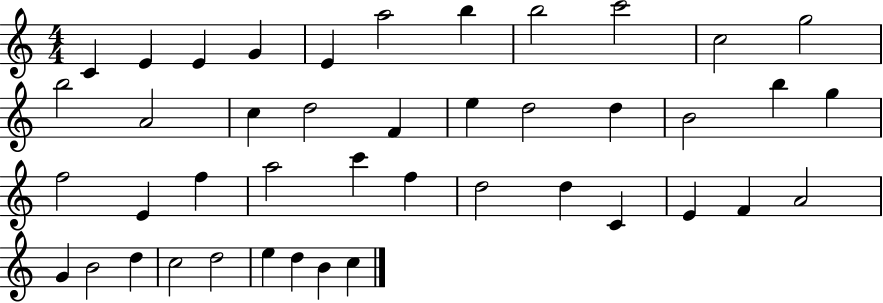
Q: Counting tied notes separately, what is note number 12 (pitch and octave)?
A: B5